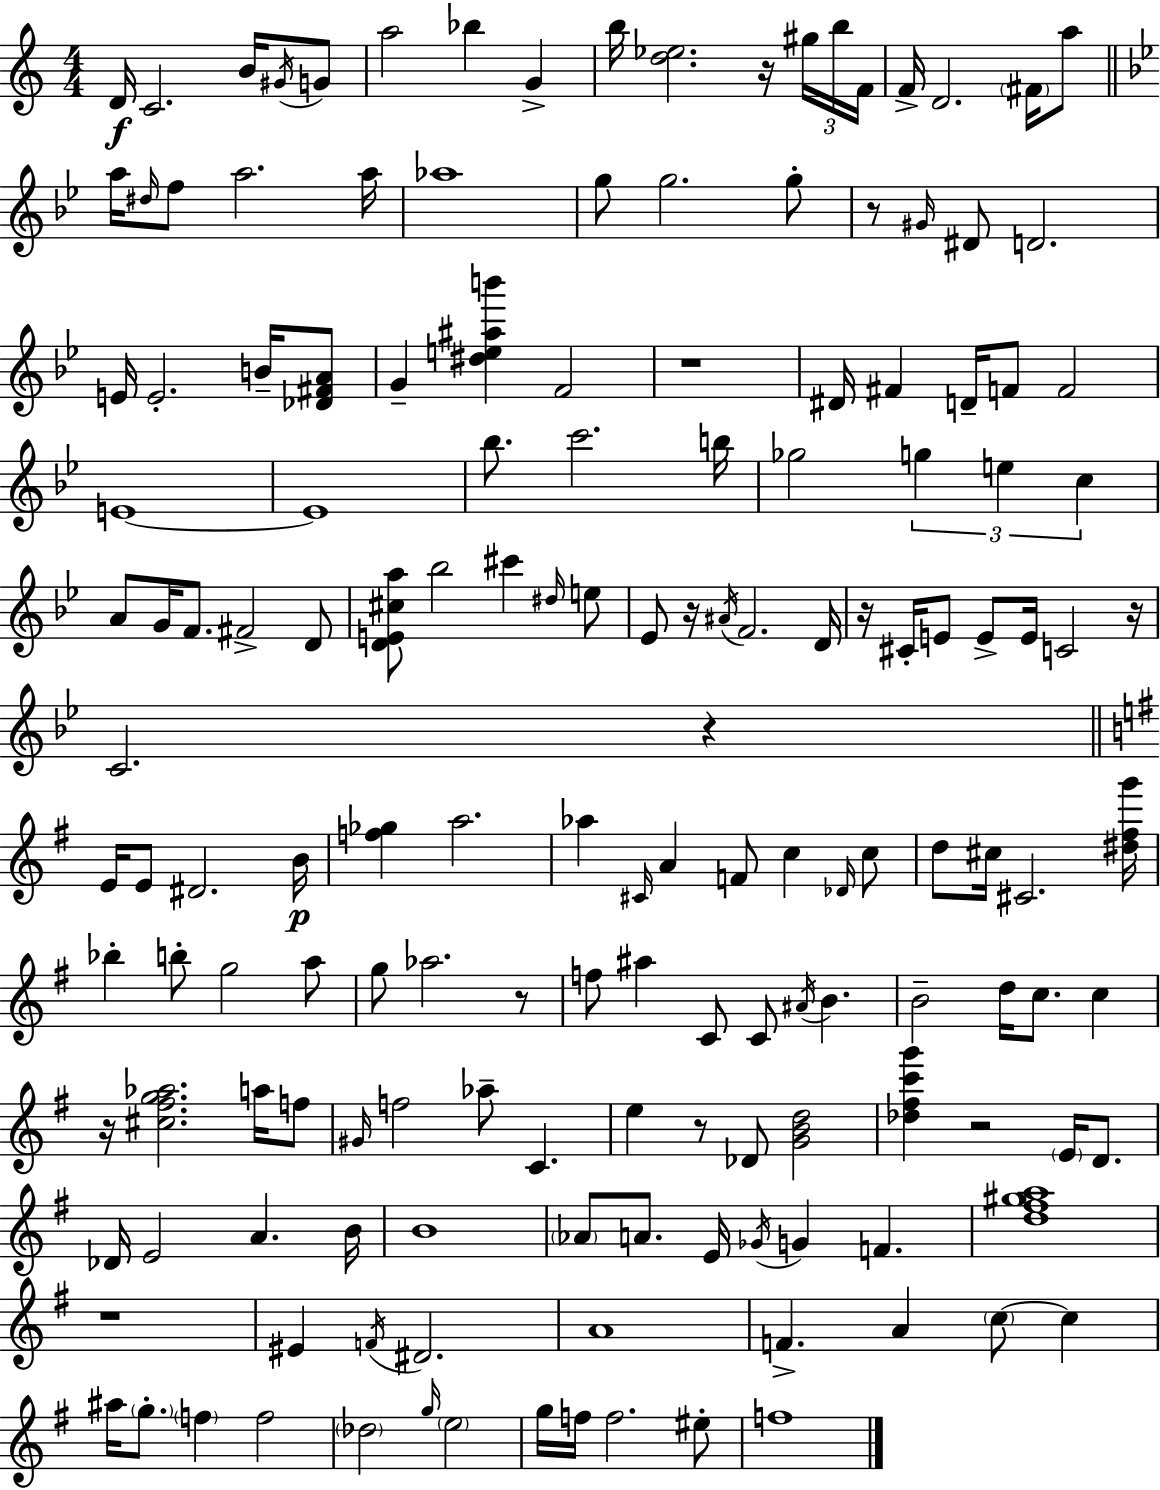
X:1
T:
M:4/4
L:1/8
K:Am
!f!D/2 C6 B/2 {/^G/2} =G | a4 _b2 !accent!G2 | b/2 [d_e]6 z/2 (3^g/2 b/2 F/2 | !accent!F/2 D6 ^F/2 a ||
K:Bb
a/2 {^d/2} f a6 a/2 | _a8 | g g6 .g | z {^G/2} ^D =D6 |
=E/2 .=E6 !tenuto!=B/2 [_D^FA] | !tenuto!G2 [^d=e^a=b']2 F4 | z8 | ^D/2 ^F2 !tenuto!=D/2 =F =F4 |
=E8- | =E8 | b3/2 c'6 =b/2 | _g4 (3=g2 =e2 c2 |
A G/2 F3/2 !accent!^F4 D | [D=E^ca] b4 ^c'2 {^d/2} =e | E z/2 {/^A/2} F6 D/2 | z/2 .^C/2 =E !accent!=E =E/2 =C4 z/2 |
C6 z2 ||
K:G
E/2 E ^D6 !p!B/2 | [=f_g]2 a6 | _a2 {^C/2} =A2 =F =c2 {_D/2} =c | d ^c/2 ^C6 [^dfg']/2 |
._b2 .=b g4 a | g _a6 z | =f ^a2 C C {/^A/2} B3 | !tenuto!B4 d/2 c3/2 c2 |
z/2 [^cfg_a]6 =a/2 =f | {^G/2} =f4 !tenuto!_a C3 | e2 z _D [GB=d]4 | [_dfc'g']2 z4 E/2 =D3/2 |
_D/2 E4 A3 B/2 | B8 | _A =A3/2 E/2 {/_G/2} =G2 =F3 | [df^ga]8 |
z8 | ^E2 {/=F/2} ^D6 | A8 | !accent!=F3 A2 c- c2 |
^a/2 .g3/2 =f2 =f4 | _d4 {g/2} e4 | g/2 =f/2 =f6 .^e | =f8 |]